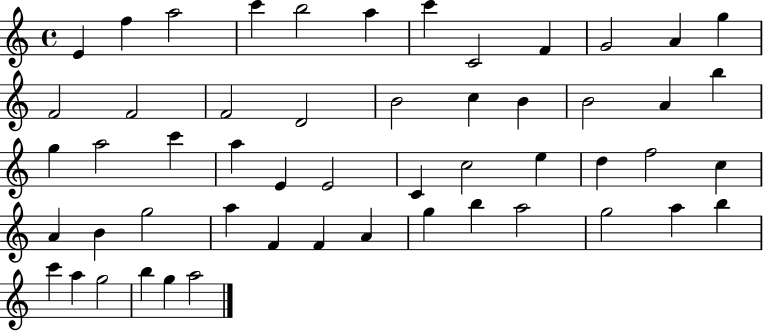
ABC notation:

X:1
T:
M:C
L:1/8
K:C
E2 f2 a4 | c'2 b4 a2 | c'2 C4 F2 | G4 A2 g2 |
F4 F4 | F4 D4 | B4 c2 B2 | B4 A2 b2 |
g2 a4 c'2 | a2 E2 E4 | C2 c4 e2 | d2 f4 c2 |
A2 B2 g4 | a2 F2 F2 A2 | g2 b2 a4 | g4 a2 b2 |
c'2 a2 g4 | b2 g2 a4 |]